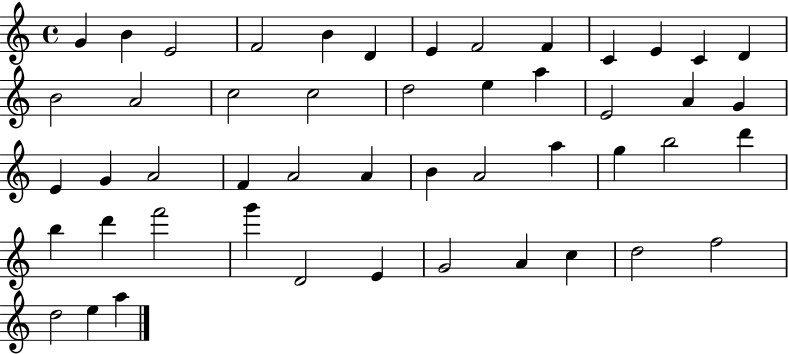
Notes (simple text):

G4/q B4/q E4/h F4/h B4/q D4/q E4/q F4/h F4/q C4/q E4/q C4/q D4/q B4/h A4/h C5/h C5/h D5/h E5/q A5/q E4/h A4/q G4/q E4/q G4/q A4/h F4/q A4/h A4/q B4/q A4/h A5/q G5/q B5/h D6/q B5/q D6/q F6/h G6/q D4/h E4/q G4/h A4/q C5/q D5/h F5/h D5/h E5/q A5/q